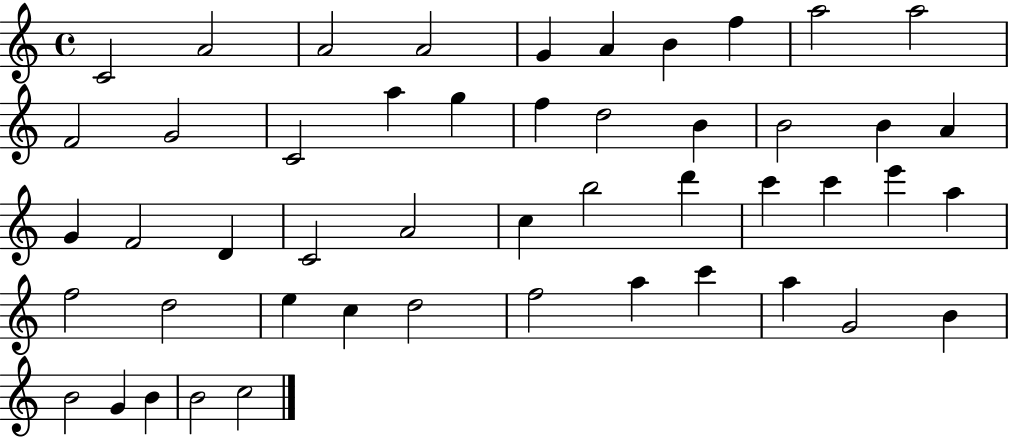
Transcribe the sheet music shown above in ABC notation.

X:1
T:
M:C
L:1/8
K:C
C4 A4 | A4 A4 | G2 A2 B2 f2 | a4 a4 |
F4 G4 | C4 a2 g2 | f2 d4 B2 | B4 B2 A2 |
G2 F4 D2 | C4 A4 | c2 b4 d'2 | c'2 c'2 e'2 a2 |
f4 d4 | e2 c2 d4 | f4 a2 c'2 | a2 G4 B2 |
B4 G2 B2 | B4 c4 |]